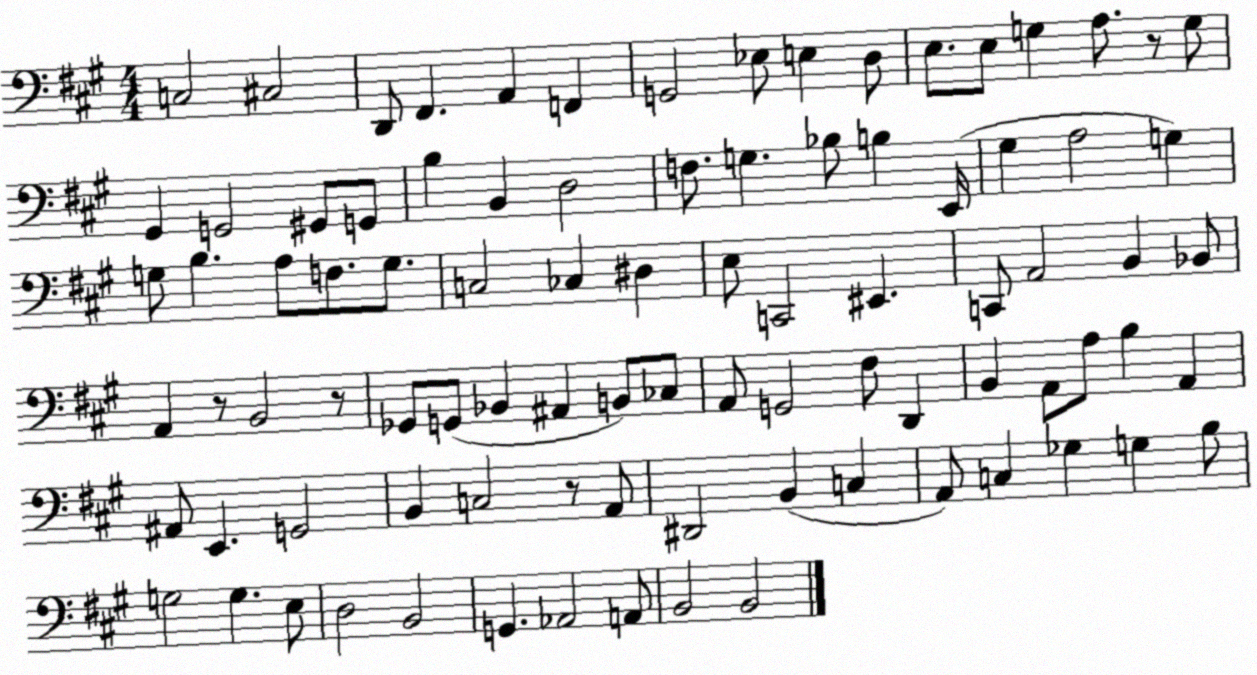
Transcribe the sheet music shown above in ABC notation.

X:1
T:
M:4/4
L:1/8
K:A clef=bass
=C,4 ^C,4 | D,, F,,3 A,,2 =F,,2 | =G,,4 _E, =E,2 D, | E,3/2 E, =G,2 A,3/2 z =G, |
G,,2 =G,,4 ^G,, =G,, | B,2 B,,2 D,4 | =F,3/2 =G,3 _B, =B,2 (E,,/2 | G,2 A,4 =G,2) |
=G, B,3 A, =F,3/2 =G,3/2 | =C,4 _C,2 ^D,2 | E, =C,,4 ^E,,3 | =C,, A,,4 B,,2 _B,, |
A,,2 z B,,4 z | _G,, (=G,, _B,,2 ^A,,2 =B,,) _C, | A,, =G,,4 F, D,,2 | B,,2 A,, A, B,2 A,,2 |
^A,, E,,3 =G,,4 | B,,2 =C,4 z A,, | ^D,,4 (B,,2 =C,2 | A,,) =C,2 _G,2 =G,2 B, |
=G,4 =G,3 E, | D,4 B,,4 | =G,,3 _A,,4 =A,, | B,,4 B,,4 |]